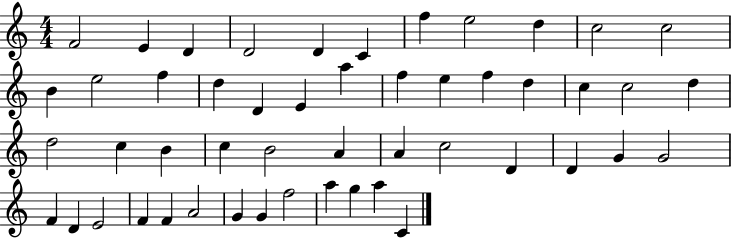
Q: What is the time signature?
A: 4/4